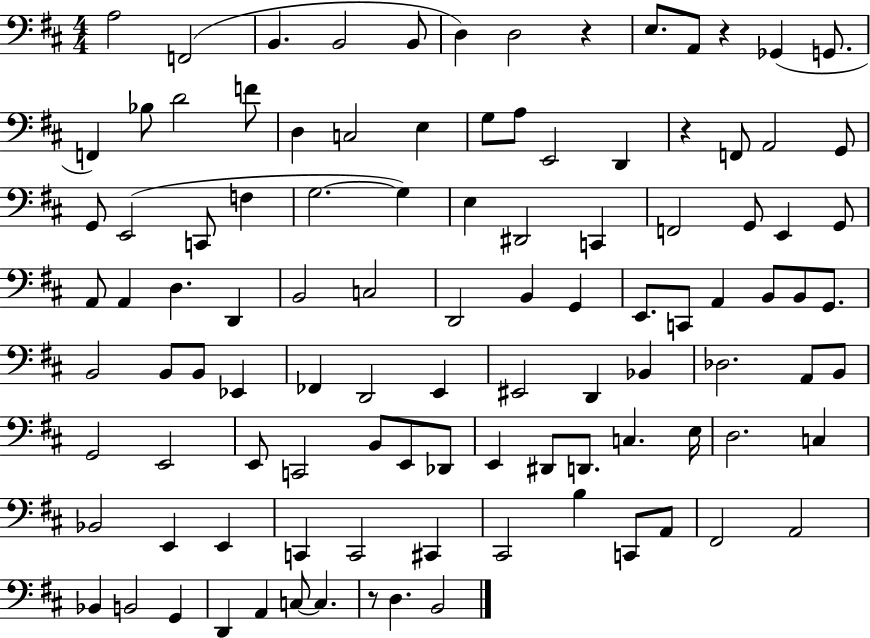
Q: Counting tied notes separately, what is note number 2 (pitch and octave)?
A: F2